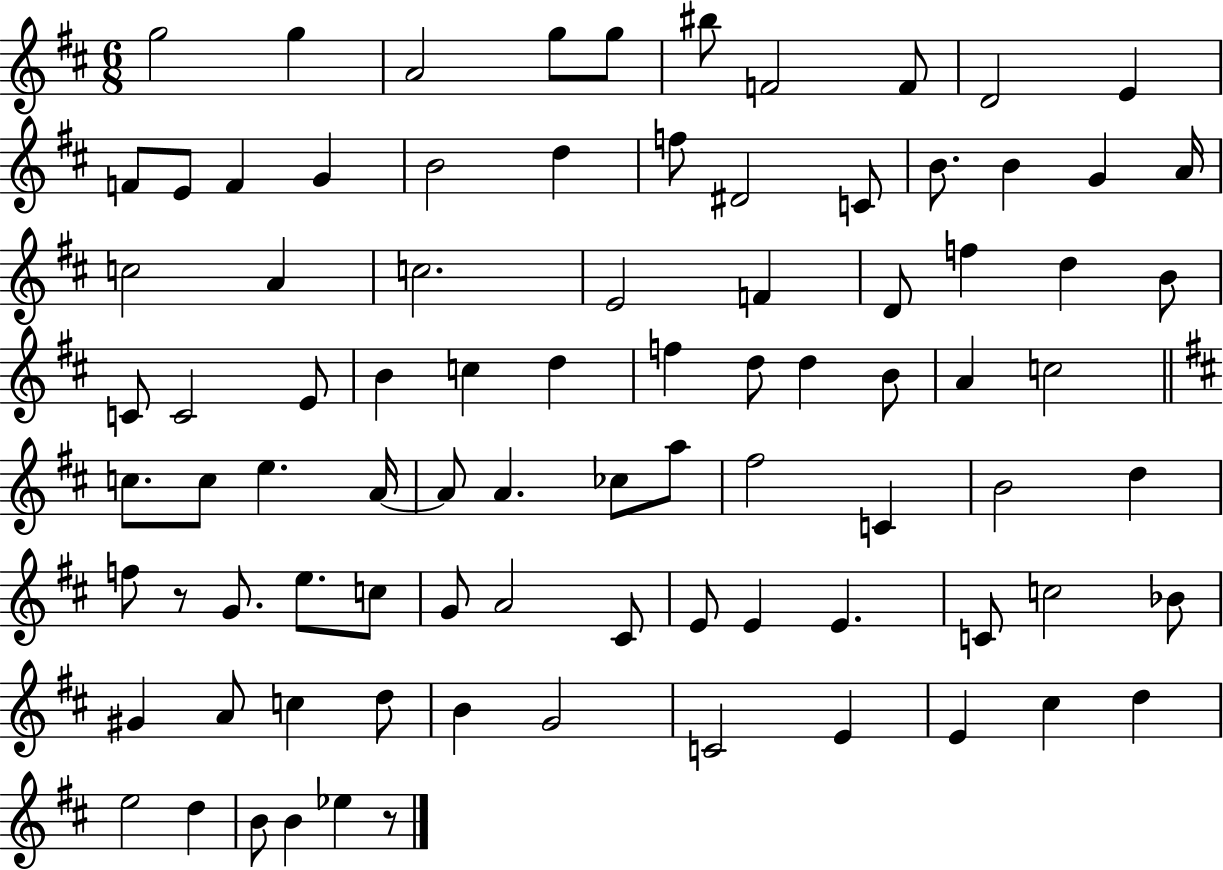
X:1
T:
M:6/8
L:1/8
K:D
g4 g2 | A4 g g | ^b =F4 =F | D4 E2 |
=F E =F2 G2 | B4 d2 | =f ^D4 =C | B3/2 B2 G2 A/2 |
=c4 A2 | =c6 | E4 =F2 | D =f2 d2 B |
=C =C4 E | B2 =c2 d2 | =f2 d d2 B | A2 =c4 ||
K:D
=c3/2 =c e3 A/2- | A A3 _c a | f4 =C2 | B4 d2 |
=f z G3/2 e3/2 =c | G A4 C | E E2 E3 | =C =c4 _B |
^G2 A =c2 d | B2 G4 | =C4 E2 | E2 c2 d2 |
e4 d2 | B B2 _e2 z |]